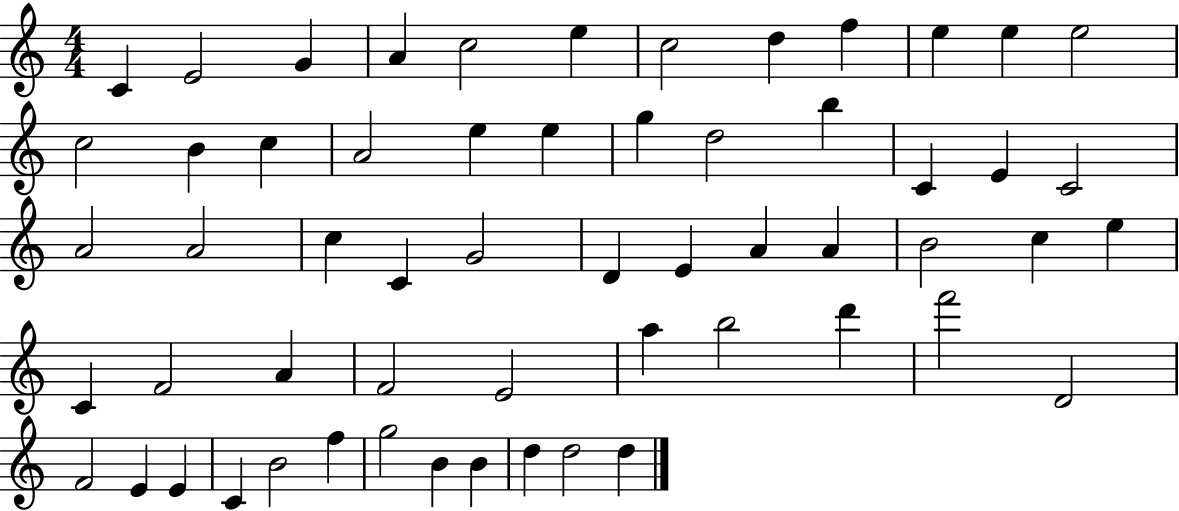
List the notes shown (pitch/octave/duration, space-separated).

C4/q E4/h G4/q A4/q C5/h E5/q C5/h D5/q F5/q E5/q E5/q E5/h C5/h B4/q C5/q A4/h E5/q E5/q G5/q D5/h B5/q C4/q E4/q C4/h A4/h A4/h C5/q C4/q G4/h D4/q E4/q A4/q A4/q B4/h C5/q E5/q C4/q F4/h A4/q F4/h E4/h A5/q B5/h D6/q F6/h D4/h F4/h E4/q E4/q C4/q B4/h F5/q G5/h B4/q B4/q D5/q D5/h D5/q